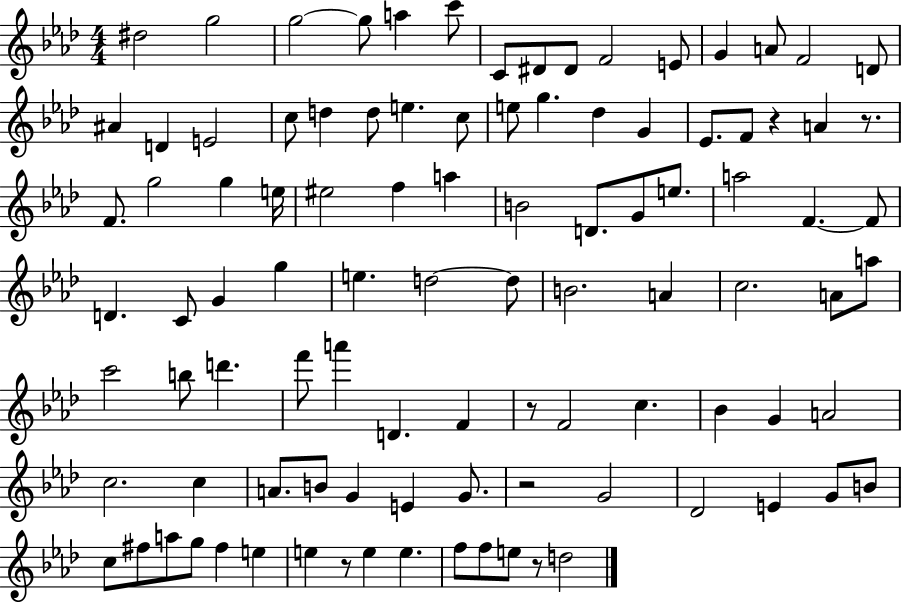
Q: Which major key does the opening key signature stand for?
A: Ab major